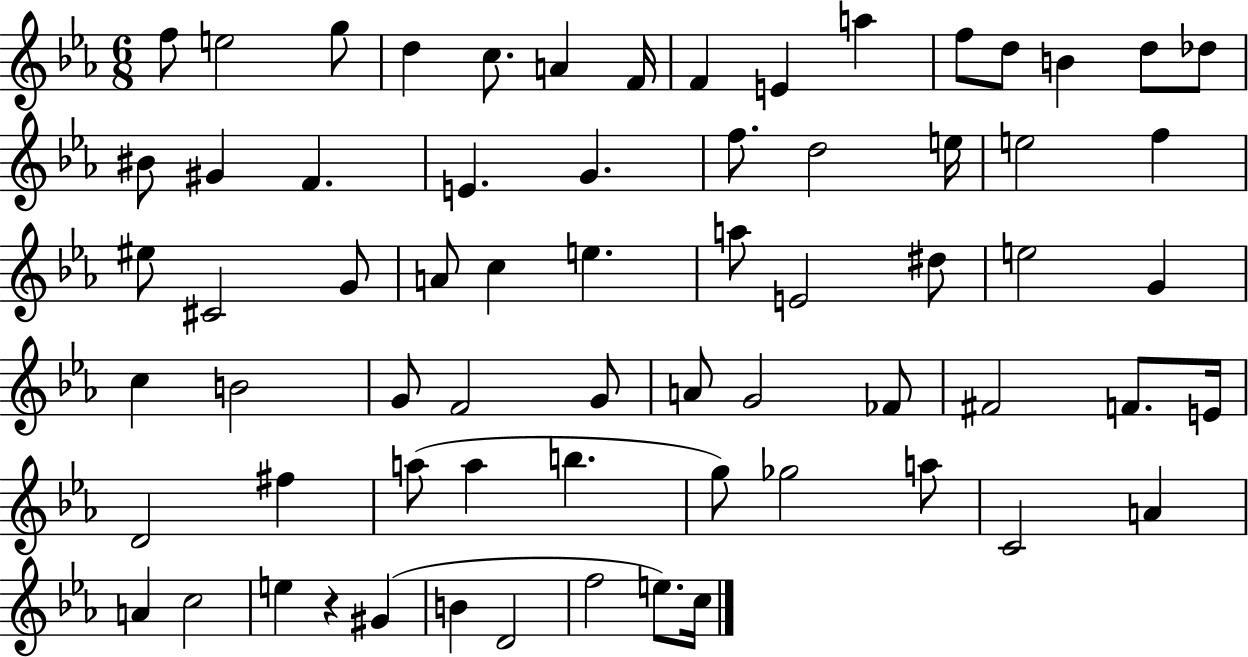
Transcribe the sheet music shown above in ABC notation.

X:1
T:
M:6/8
L:1/8
K:Eb
f =e4 g | d2 c3/2 =A2 F/2 | F2 =E2 =a2 | f d =B2 d _d |
^B ^G2 F3 | =E3 G3 | f3/2 d4 =e/2 | =e4 f2 |
^e ^C4 G | =A c2 =e3 | =a =E4 ^d | =e4 G2 |
c2 =B4 | G F4 G | =A G4 _F | ^F4 =F3/2 =E/2 |
D4 ^f2 | (=a =a2 =b3 | g) _g4 =a | C4 =A2 |
=A2 c4 | =e2 z2 (^G2 | =B2 D4 | f4 =e3/2) c/2 |]